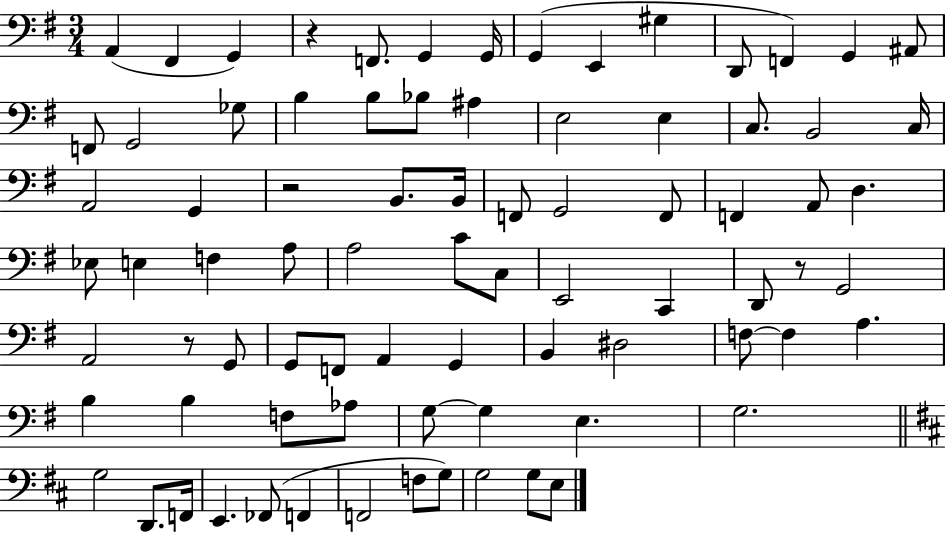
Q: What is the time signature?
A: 3/4